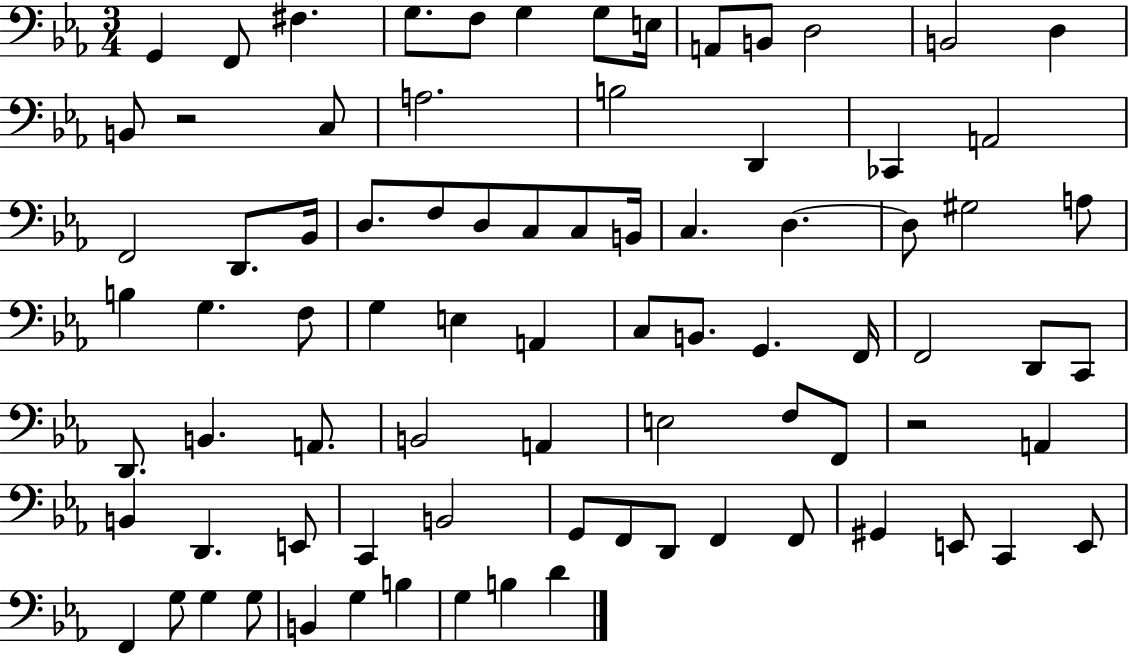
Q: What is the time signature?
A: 3/4